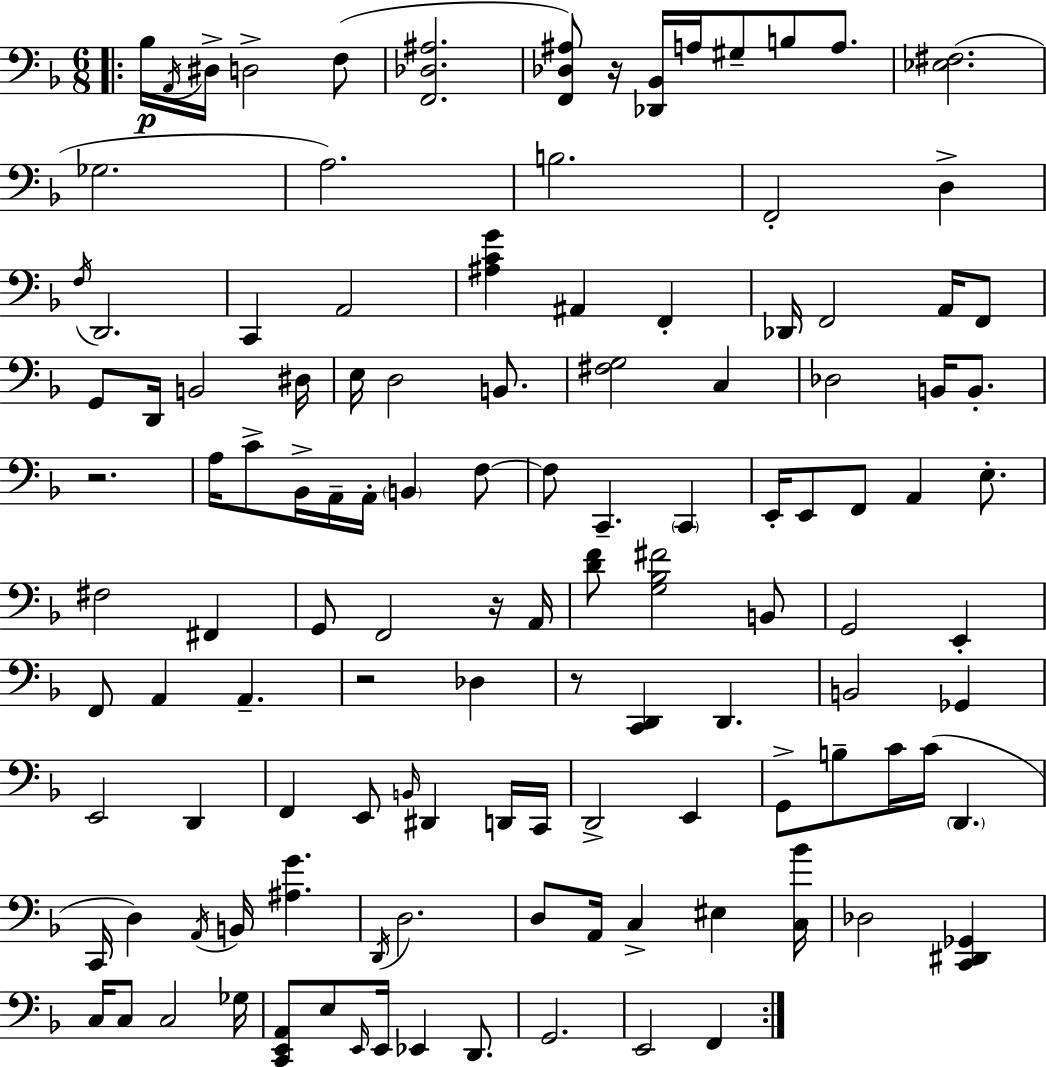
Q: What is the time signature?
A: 6/8